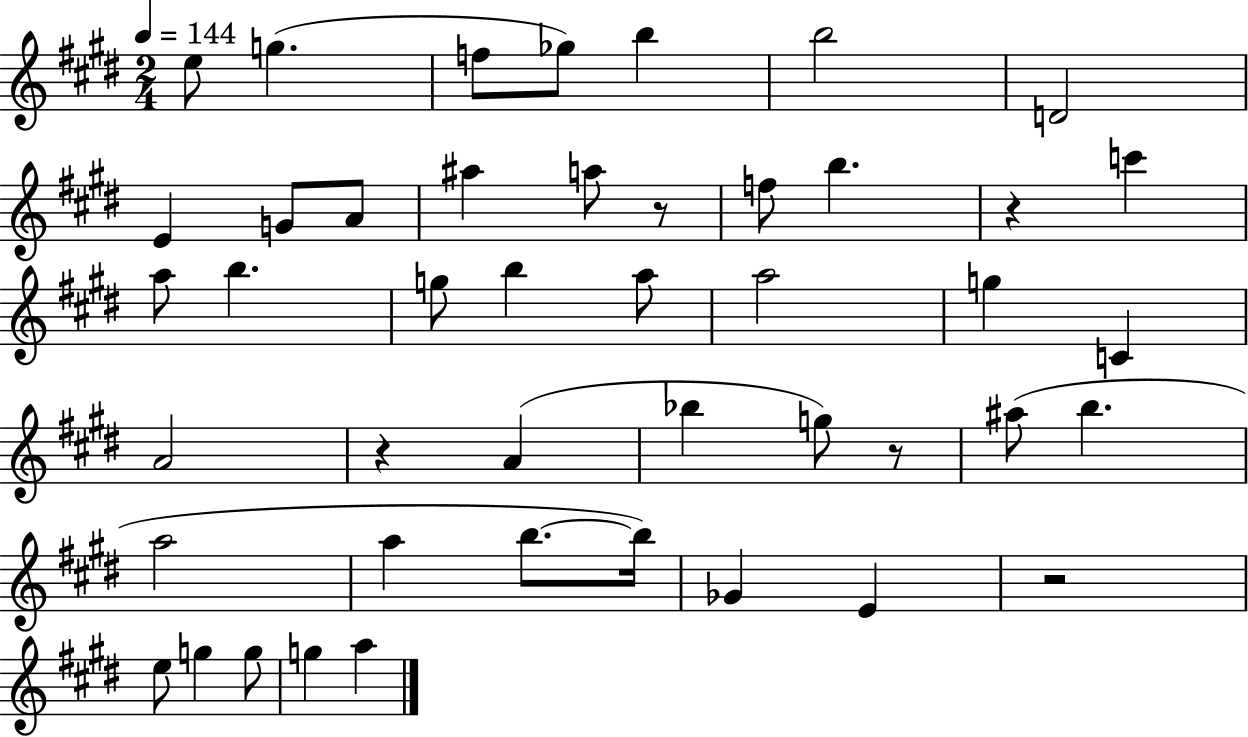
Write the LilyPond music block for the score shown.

{
  \clef treble
  \numericTimeSignature
  \time 2/4
  \key e \major
  \tempo 4 = 144
  e''8 g''4.( | f''8 ges''8) b''4 | b''2 | d'2 | \break e'4 g'8 a'8 | ais''4 a''8 r8 | f''8 b''4. | r4 c'''4 | \break a''8 b''4. | g''8 b''4 a''8 | a''2 | g''4 c'4 | \break a'2 | r4 a'4( | bes''4 g''8) r8 | ais''8( b''4. | \break a''2 | a''4 b''8.~ b''16) | ges'4 e'4 | r2 | \break e''8 g''4 g''8 | g''4 a''4 | \bar "|."
}